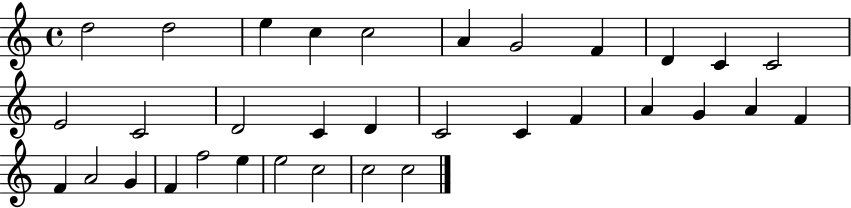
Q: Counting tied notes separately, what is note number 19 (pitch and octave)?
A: F4